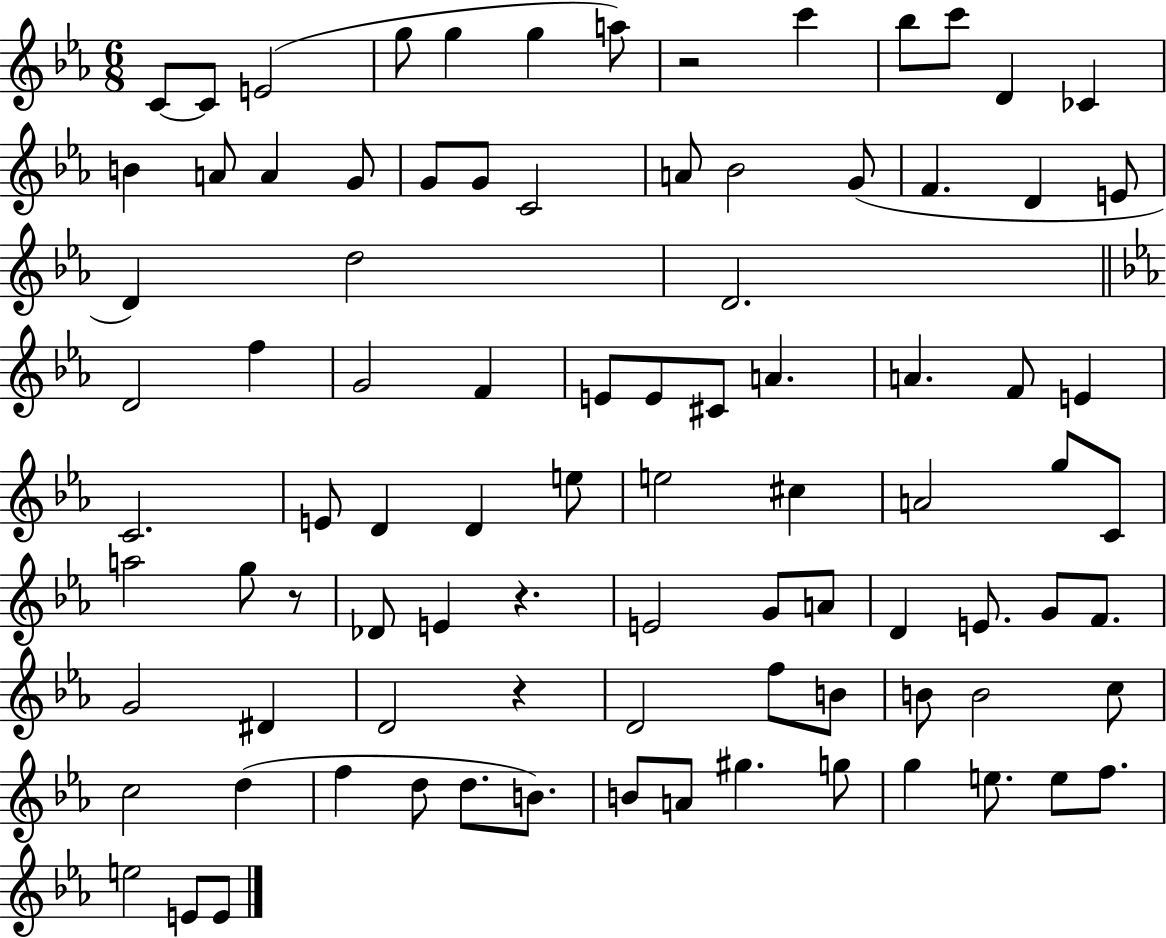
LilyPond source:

{
  \clef treble
  \numericTimeSignature
  \time 6/8
  \key ees \major
  c'8~ c'8 e'2( | g''8 g''4 g''4 a''8) | r2 c'''4 | bes''8 c'''8 d'4 ces'4 | \break b'4 a'8 a'4 g'8 | g'8 g'8 c'2 | a'8 bes'2 g'8( | f'4. d'4 e'8 | \break d'4) d''2 | d'2. | \bar "||" \break \key ees \major d'2 f''4 | g'2 f'4 | e'8 e'8 cis'8 a'4. | a'4. f'8 e'4 | \break c'2. | e'8 d'4 d'4 e''8 | e''2 cis''4 | a'2 g''8 c'8 | \break a''2 g''8 r8 | des'8 e'4 r4. | e'2 g'8 a'8 | d'4 e'8. g'8 f'8. | \break g'2 dis'4 | d'2 r4 | d'2 f''8 b'8 | b'8 b'2 c''8 | \break c''2 d''4( | f''4 d''8 d''8. b'8.) | b'8 a'8 gis''4. g''8 | g''4 e''8. e''8 f''8. | \break e''2 e'8 e'8 | \bar "|."
}